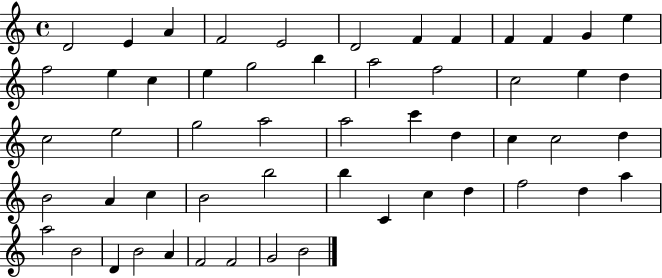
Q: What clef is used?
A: treble